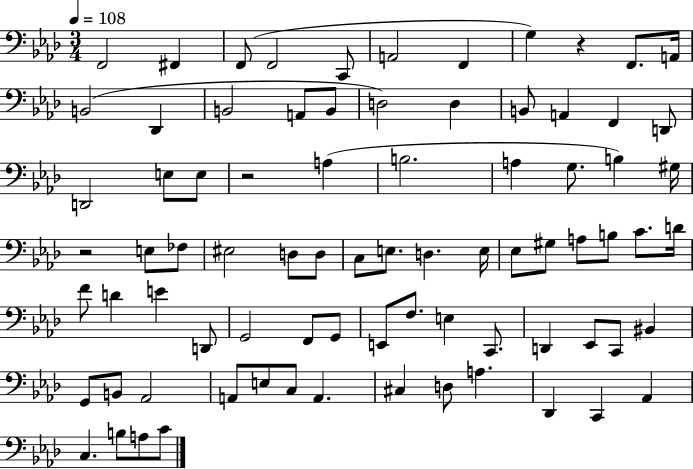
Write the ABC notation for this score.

X:1
T:
M:3/4
L:1/8
Q:1/4=108
K:Ab clef=bass
F,,4 ^F,,2 | (F,, F,,4 C,, | =A,,4 F,,2 | G,2) z2 F,,3/2 =A,,/2 |
(=B,,4 D,,2 | =B,,4 =A,, =B,, | =D,4) =D,2 | =B,, =A,,2 F,,2 =D,, |
=D,,4 =E, =E, | z4 (=A,2 | =B,6 | =A,2 G,3/2 =B,2) ^G,/2 |
z4 =E, _F, | ^E,4 =D, =D, | C, =E,3/2 =D,3 =E,/2 | E, ^G, =A, =B, C3/2 =D/2 |
F =D2 =E2 =D,, | G,,4 F,, G,, | =E,, F,3/2 =E,2 C,,3/2 | =D,,2 E,, C,, ^B,,2 |
G,, =B,, A,,4 | =A,, =E, C, =A,,3 | ^C,2 =D, =A,3 | D,,2 C,,2 A,,2 |
C,3 =B, =A, C |]